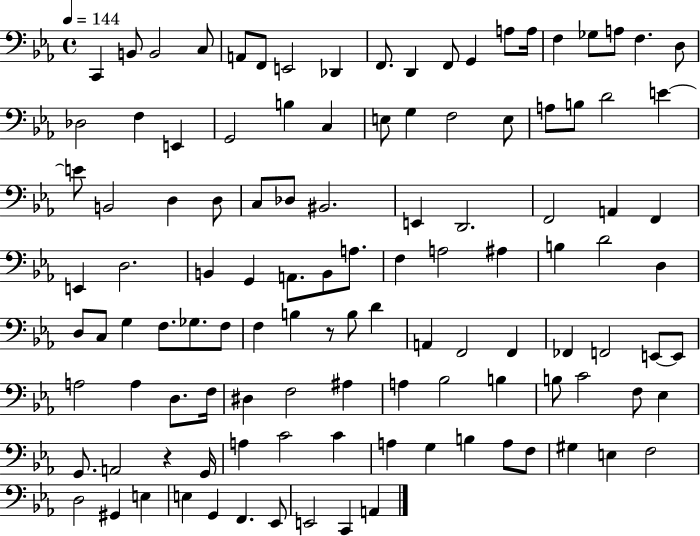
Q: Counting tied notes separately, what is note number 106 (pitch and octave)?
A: E3